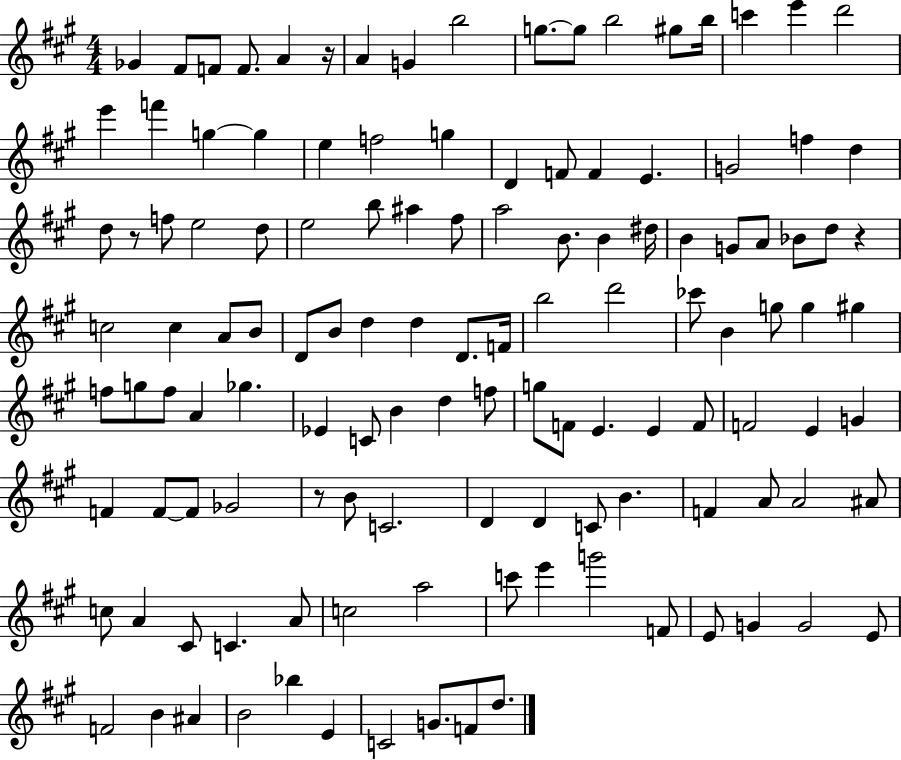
Gb4/q F#4/e F4/e F4/e. A4/q R/s A4/q G4/q B5/h G5/e. G5/e B5/h G#5/e B5/s C6/q E6/q D6/h E6/q F6/q G5/q G5/q E5/q F5/h G5/q D4/q F4/e F4/q E4/q. G4/h F5/q D5/q D5/e R/e F5/e E5/h D5/e E5/h B5/e A#5/q F#5/e A5/h B4/e. B4/q D#5/s B4/q G4/e A4/e Bb4/e D5/e R/q C5/h C5/q A4/e B4/e D4/e B4/e D5/q D5/q D4/e. F4/s B5/h D6/h Cb6/e B4/q G5/e G5/q G#5/q F5/e G5/e F5/e A4/q Gb5/q. Eb4/q C4/e B4/q D5/q F5/e G5/e F4/e E4/q. E4/q F4/e F4/h E4/q G4/q F4/q F4/e F4/e Gb4/h R/e B4/e C4/h. D4/q D4/q C4/e B4/q. F4/q A4/e A4/h A#4/e C5/e A4/q C#4/e C4/q. A4/e C5/h A5/h C6/e E6/q G6/h F4/e E4/e G4/q G4/h E4/e F4/h B4/q A#4/q B4/h Bb5/q E4/q C4/h G4/e. F4/e D5/e.